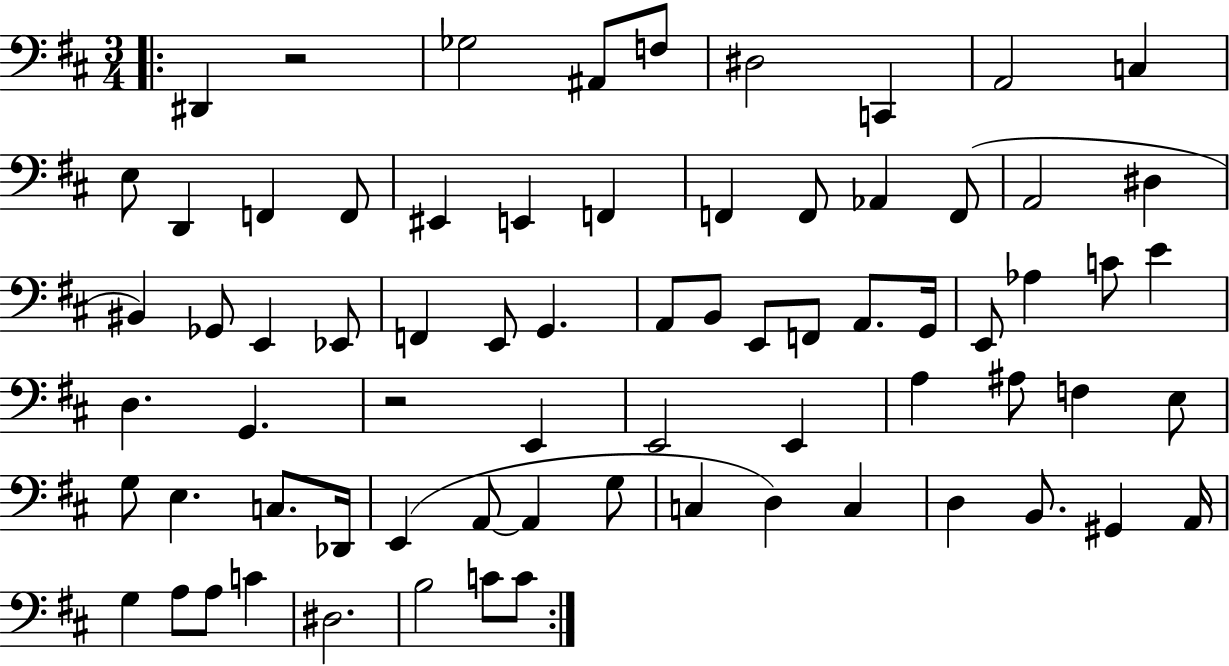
X:1
T:
M:3/4
L:1/8
K:D clef=bass
|: ^D,,2 z4 | _G,4 ^A,, =F, | ^D,4 =C,,2 | A,,4 =C,2 |
E, D,,2 =F,,2 =F,, | ^E,,2 =E,,2 =F,,2 | =F,,2 =F,, _A,,2 (=F,, | A,,4 ^D,2 |
^B,,2) _G,, E,,2 _E,, | =F,,2 E,, G,,3 | A,, B,, E,, =F,, A,,3/2 G,,/2 | E,, _A,2 =C E2 |
D,3 G,,3 | z4 E,,2 | E,,4 E,,2 | A,2 ^A, =F,2 E, |
G, E,3 =C,3/2 _D,,/2 | (E,,2 A,,- A,,2 G, | =C,2 D,2) =C,2 | D,2 B,,3/2 ^G,,2 A,,/2 |
G,2 A, A, =C2 | ^D,6 | B,4 =C =C :|